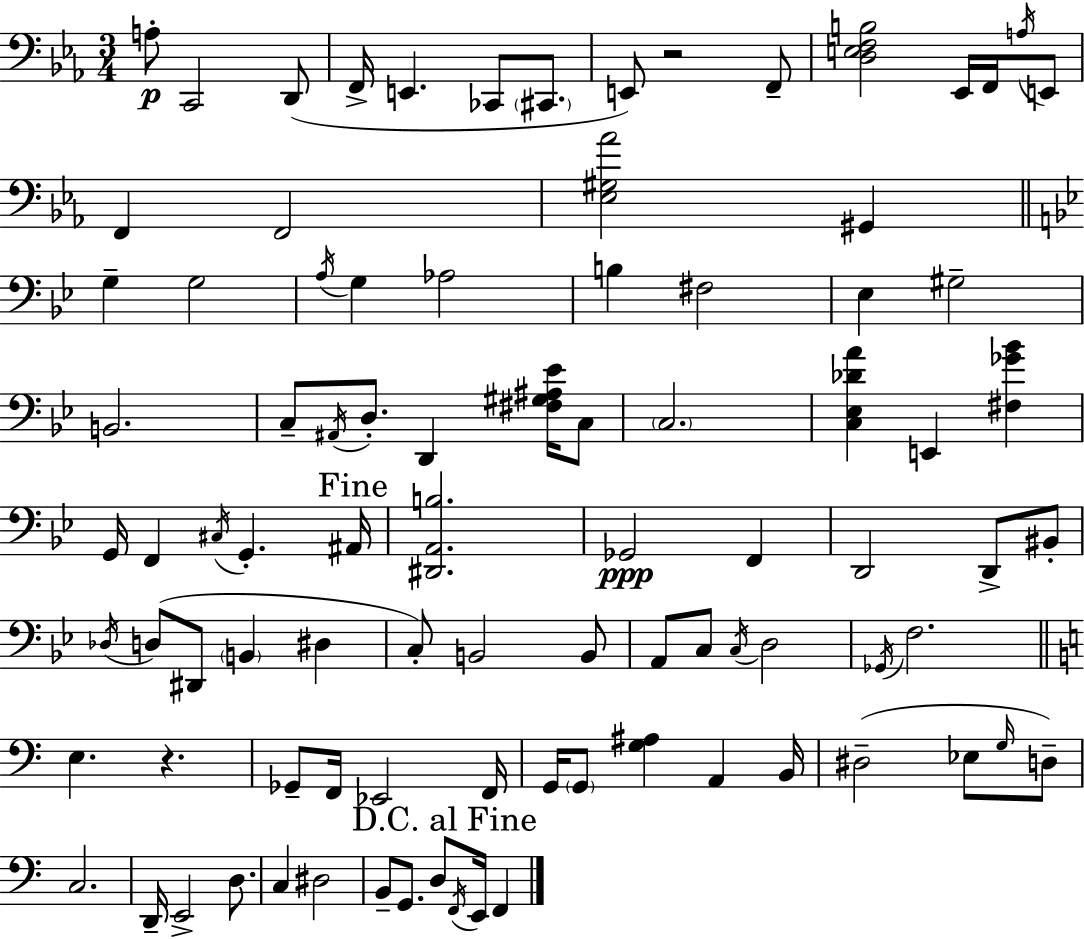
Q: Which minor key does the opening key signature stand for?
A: C minor